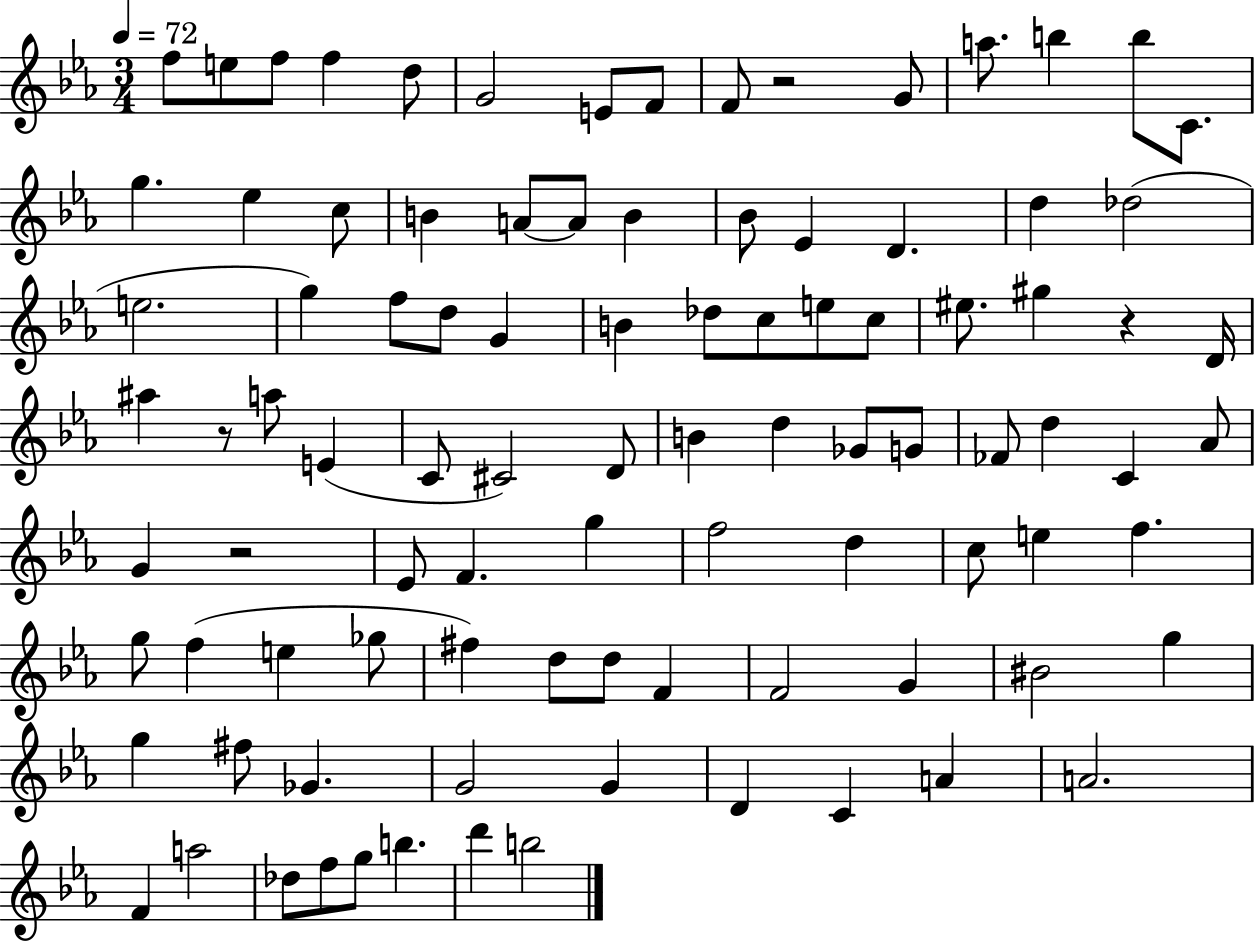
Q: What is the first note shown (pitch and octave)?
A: F5